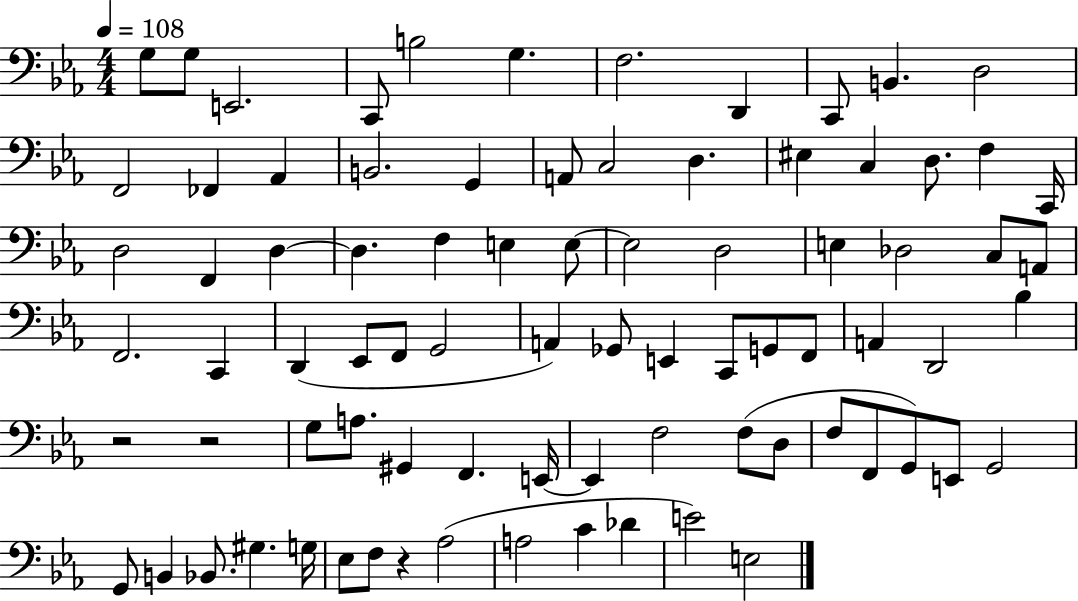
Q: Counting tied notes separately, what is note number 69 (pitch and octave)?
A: Bb2